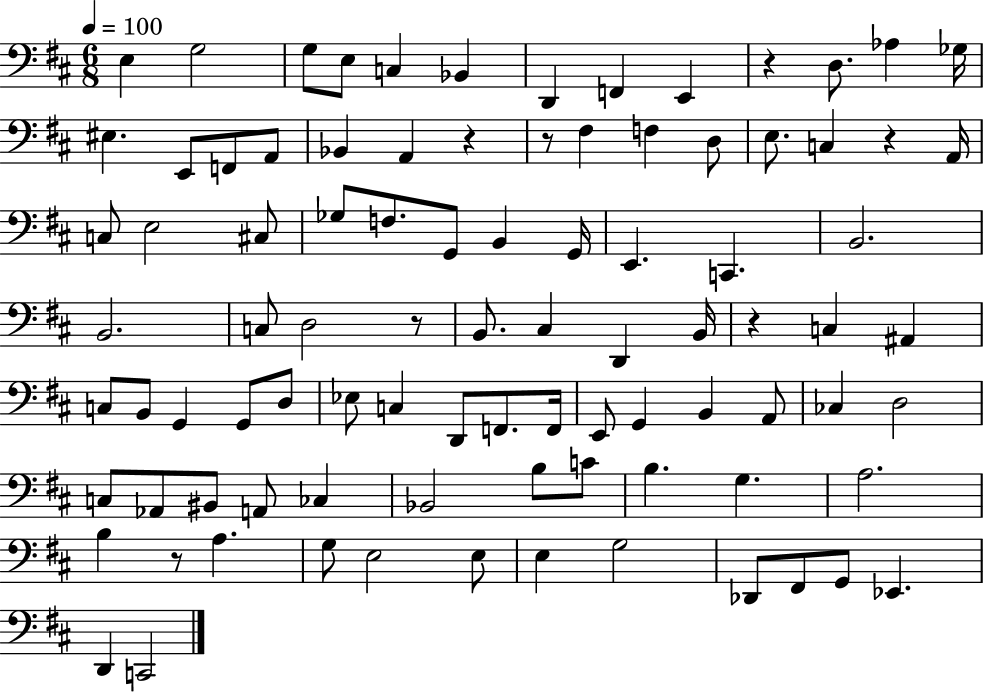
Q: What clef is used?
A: bass